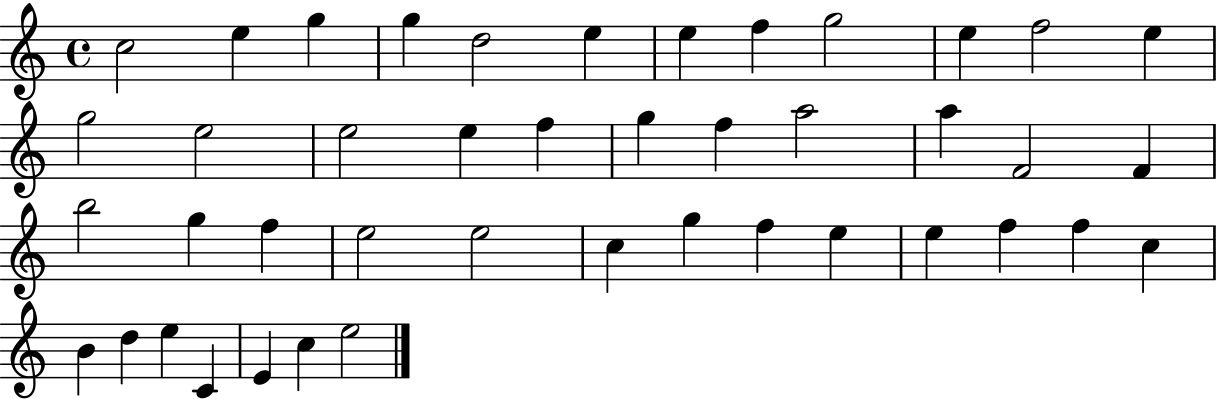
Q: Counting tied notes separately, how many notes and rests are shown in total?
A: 43